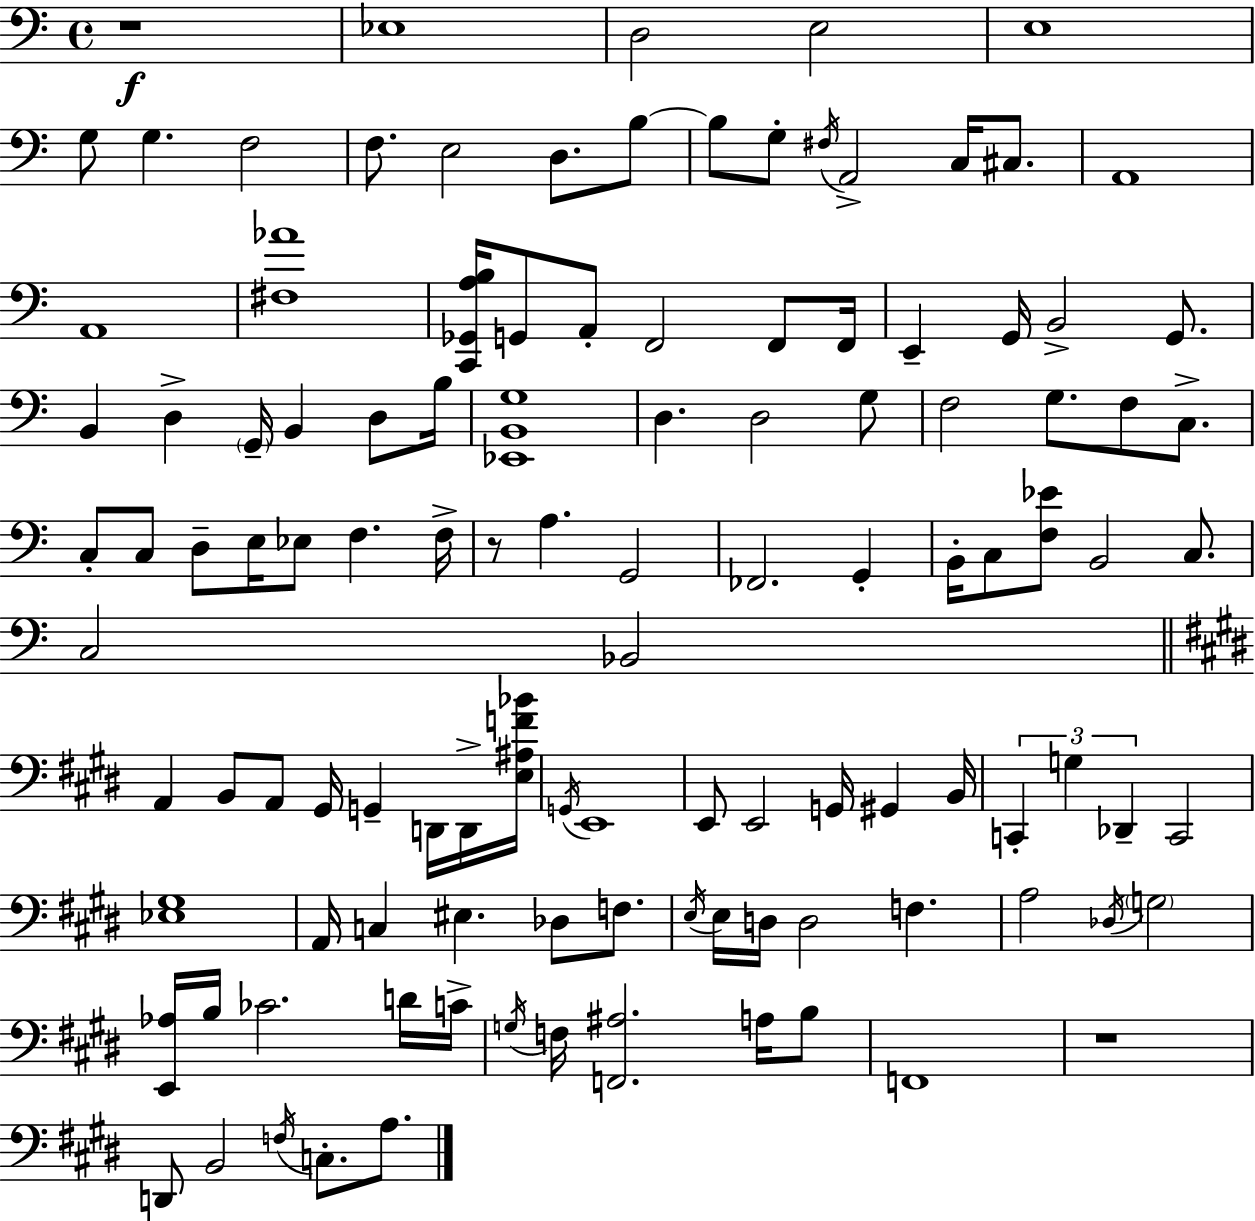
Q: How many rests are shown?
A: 3